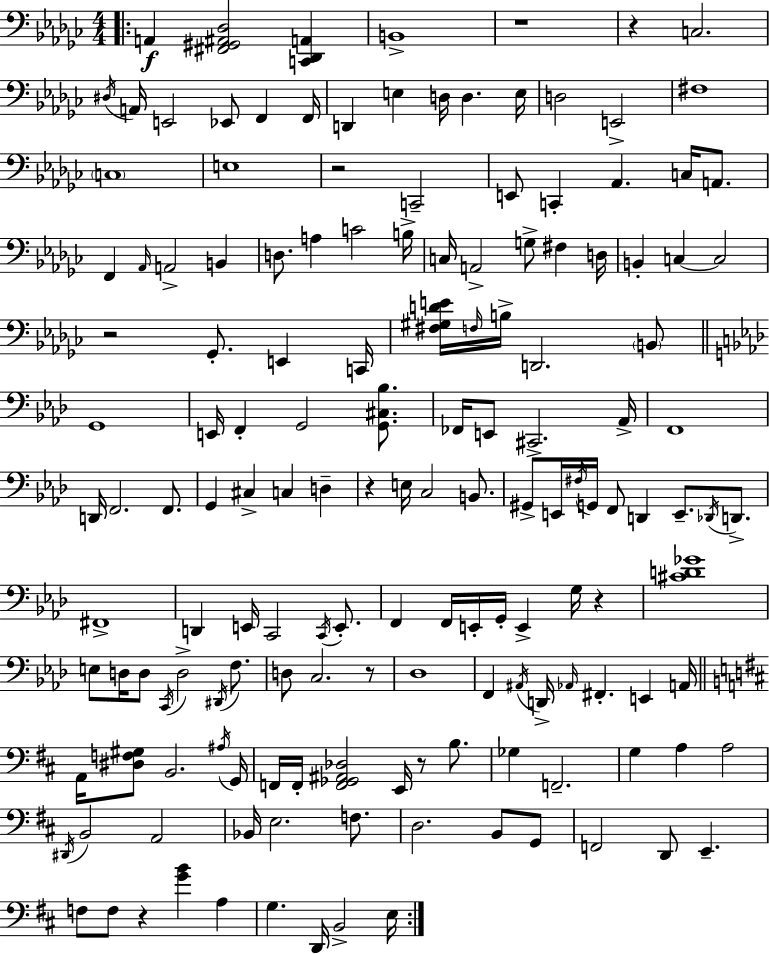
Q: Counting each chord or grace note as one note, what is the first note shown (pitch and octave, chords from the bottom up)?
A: A2